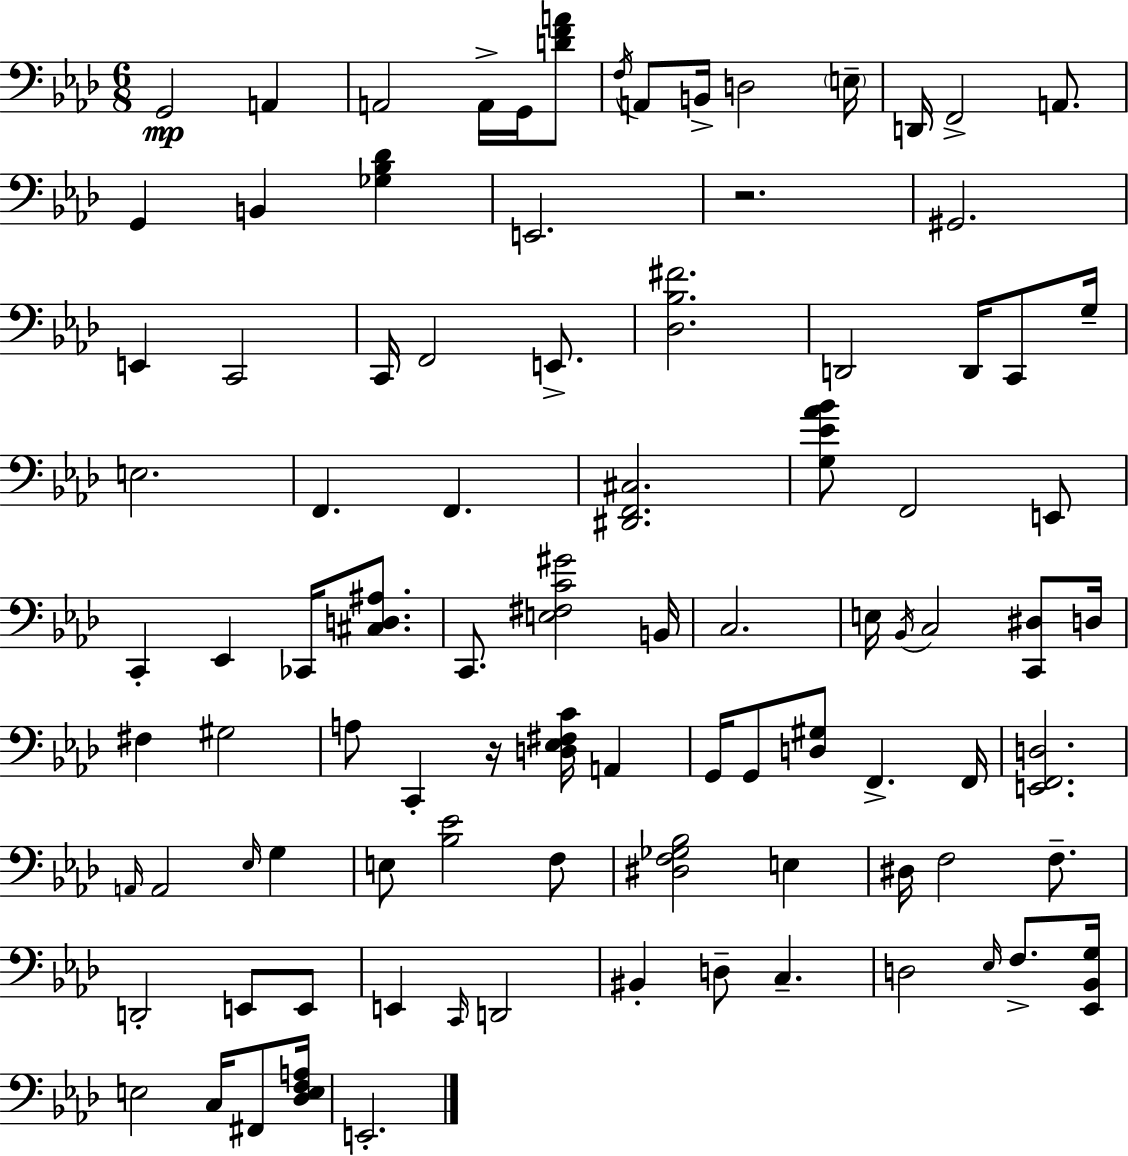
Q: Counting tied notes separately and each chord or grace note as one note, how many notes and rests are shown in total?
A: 93